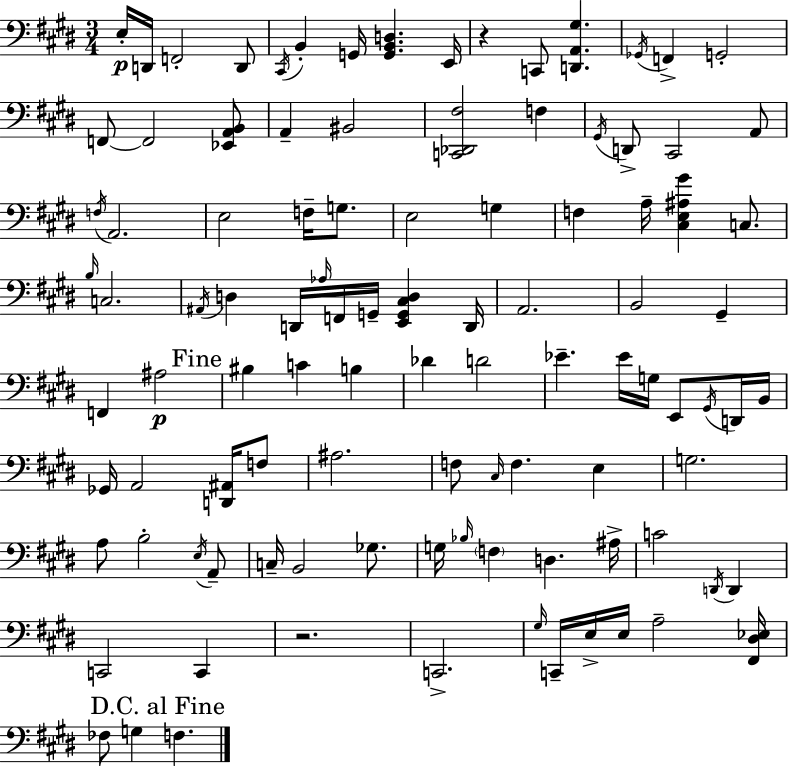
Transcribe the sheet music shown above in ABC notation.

X:1
T:
M:3/4
L:1/8
K:E clef=bass
!p!.E,/2 =D,,/2 .=F,,4 =D,, | {/C,,/2} .B,,2 =G,,/2 [=G,,B,,=D,]3 E,,/2 | z2 =C,, [=D,,A,,G,]3 | {/_G,,/2} !accent!=F,,2 .=G,,4 |
=F,,- =F,,4 [_E,,A,,B,,] | !tenuto!A,,2 ^B,,4 | [=C,,_D,,F,]4 =F,2 | {/G,,/2} !accent!=D,, C,,4 A,, |
{/=F,/2} A,,6 | E,4 !tenuto!=F,/2 =G,3/2 | E,4 =G,2 | =F,2 !tenuto!A,/2 [C,E,^A,G]2 =C,3/2 |
{B,/2} =C,6 | {/^A,,/2} =D,2 =D,,/2 {_A,/2} =F,,/2 !tenuto!=G,,/2 [E,,=G,,C,=D,]2 =D,,/2 | A,,6 | B,,4 !tenuto!G,,2 |
=F,,2 !p!^A,4 "^Fine"| ^B,2 =C2 =B,2 | _D2 =D4 | !tenuto!_E3 _E/2 =G,/2 =E,, {/^G,,/2} =D,,/2 B,,/2 |
_G,,/2 A,,4 [=D,,^A,,]/2 =F, | ^A,6 | =F, {C,/2} =F,3 E,2 | =G,6 |
A, .B,4 {/E,/2} !tenuto!A,, | !tenuto!=C,/2 B,,4 _G,3/2 | =G,/2 {_B,/2} =F,2 =D,3 !accent!^A,/2 | =C4 {/=D,,/2} =D,,2 |
=C,,4 =C,,2 | z6 | !accent!=C,,6 | {G,/2} !tenuto!=C,,/2 !accent!E,/2 E,/2 !tenuto!A,4 [F,,D,_E,]/2 |
_F, =G,2 =F,3 "^D.C. al Fine"|]